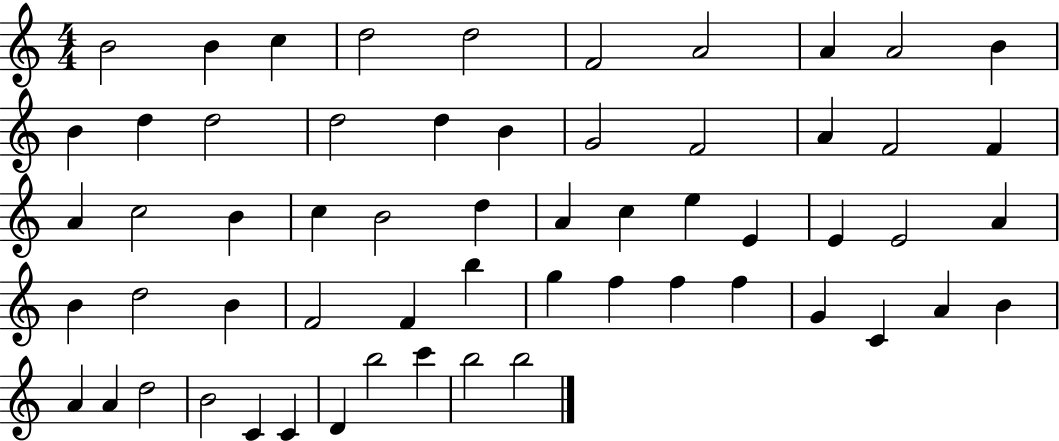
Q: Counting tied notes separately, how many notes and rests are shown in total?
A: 59